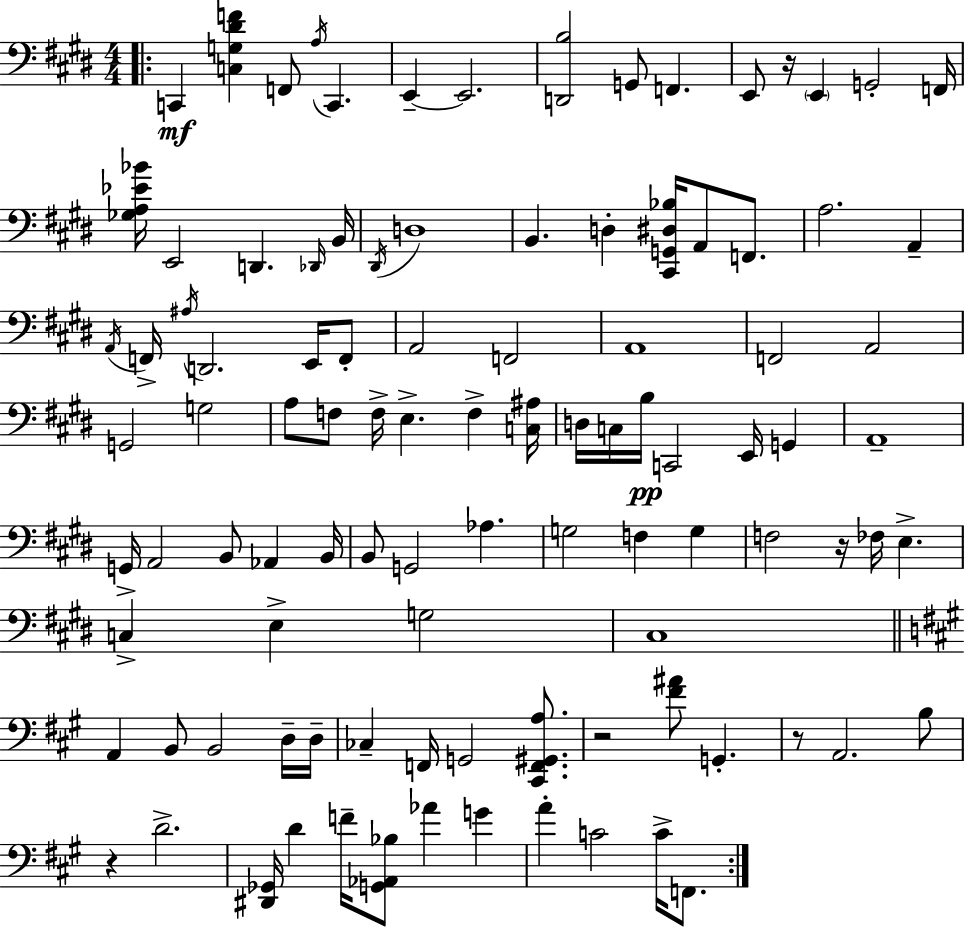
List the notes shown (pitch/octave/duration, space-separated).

C2/q [C3,G3,D#4,F4]/q F2/e {A3/s} C2/q. E2/q E2/h. [D2,B3]/h G2/e F2/q. E2/e R/s E2/q G2/h F2/s [Gb3,A3,Eb4,Bb4]/s E2/h D2/q. {Db2/s} B2/s {D#2/s} D3/w B2/q. D3/q [C#2,G2,D#3,Bb3]/s A2/e F2/e. A3/h. A2/q {A2/s} F2/s {A#3/s} D2/h. E2/s F2/e A2/h F2/h A2/w F2/h A2/h G2/h G3/h A3/e F3/e F3/s E3/q. F3/q [C3,A#3]/s D3/s C3/s B3/s C2/h E2/s G2/q A2/w G2/s A2/h B2/e Ab2/q B2/s B2/e G2/h Ab3/q. G3/h F3/q G3/q F3/h R/s Fb3/s E3/q. C3/q E3/q G3/h C#3/w A2/q B2/e B2/h D3/s D3/s Cb3/q F2/s G2/h [C#2,F2,G#2,A3]/e. R/h [F#4,A#4]/e G2/q. R/e A2/h. B3/e R/q D4/h. [D#2,Gb2]/s D4/q F4/s [G2,Ab2,Bb3]/e Ab4/q G4/q A4/q C4/h C4/s F2/e.